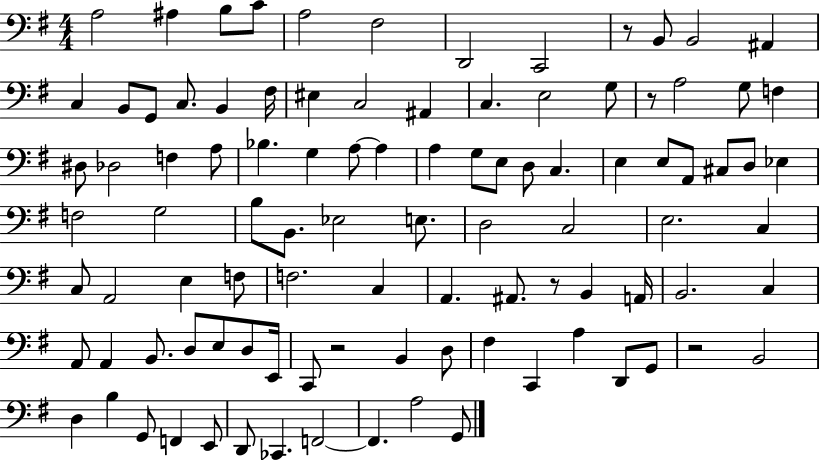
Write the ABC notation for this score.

X:1
T:
M:4/4
L:1/8
K:G clef=bass
A,4 ^A,2 B, C | A,4 F,4 | D,,4 C,,4 | z B,, B,,4 ^A,,2 |
C,2 B,, G,, C,3/2 B,,2 F,/2 | ^E,2 C,4 ^A,,2 | C,3 E,4 G, | z A,4 G, =F,2 |
^D, _D,4 =F,2 A, | _B,3 G,2 A,- A,2 | A,2 G, E, D, C,3 | E,2 E, A,, ^C, D, _E,2 |
=F,4 G,4 | B, B,,3/2 _E,4 =E,3/2 | D,4 C,4 | E,6 C,2 |
C, A,,4 E,2 =F, | =F,6 C,2 | A,,3 ^A,,3/2 z B,,2 =A,,/2 | B,,6 C,2 |
A,, A,,2 B,,3/2 D, E, D, E,,/2 | C,, z4 B,,2 D, | F,2 C,,2 A,2 D,, G,, | z4 B,,4 |
D,2 B,2 G,, =F,,2 E,, | D,, _C,,3 =F,,4- | =F,,3 A,4 G,, |]